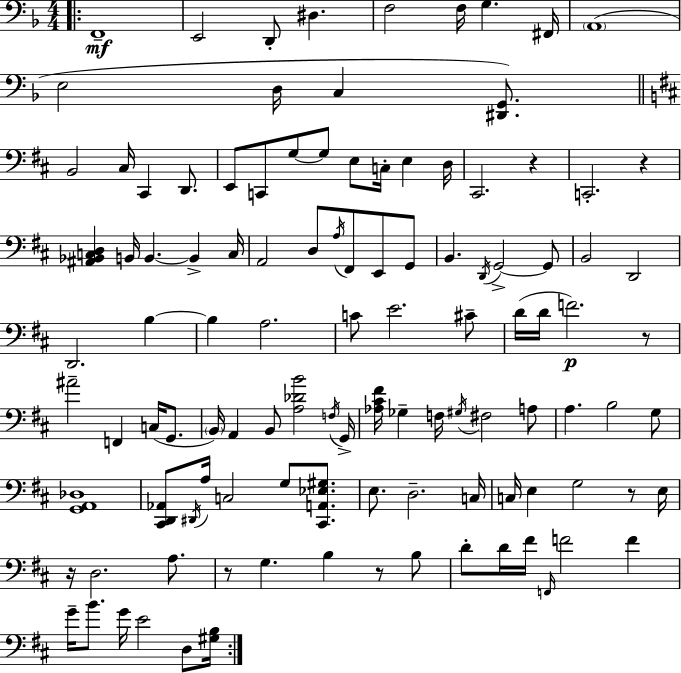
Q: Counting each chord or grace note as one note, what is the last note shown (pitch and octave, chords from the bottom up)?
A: [G#3,B3]